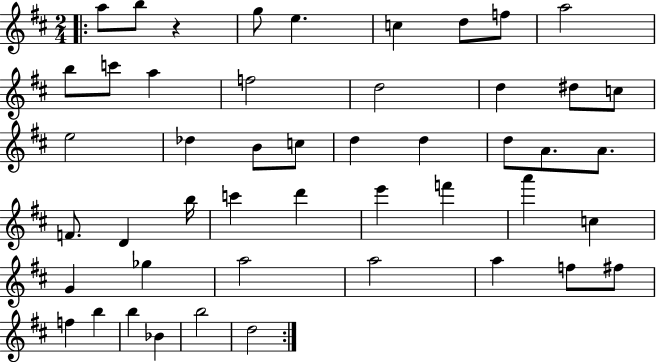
A5/e B5/e R/q G5/e E5/q. C5/q D5/e F5/e A5/h B5/e C6/e A5/q F5/h D5/h D5/q D#5/e C5/e E5/h Db5/q B4/e C5/e D5/q D5/q D5/e A4/e. A4/e. F4/e. D4/q B5/s C6/q D6/q E6/q F6/q A6/q C5/q G4/q Gb5/q A5/h A5/h A5/q F5/e F#5/e F5/q B5/q B5/q Bb4/q B5/h D5/h